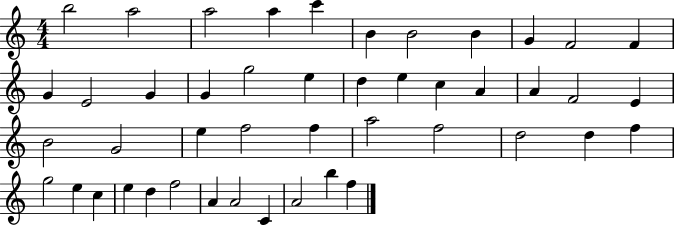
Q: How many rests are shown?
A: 0